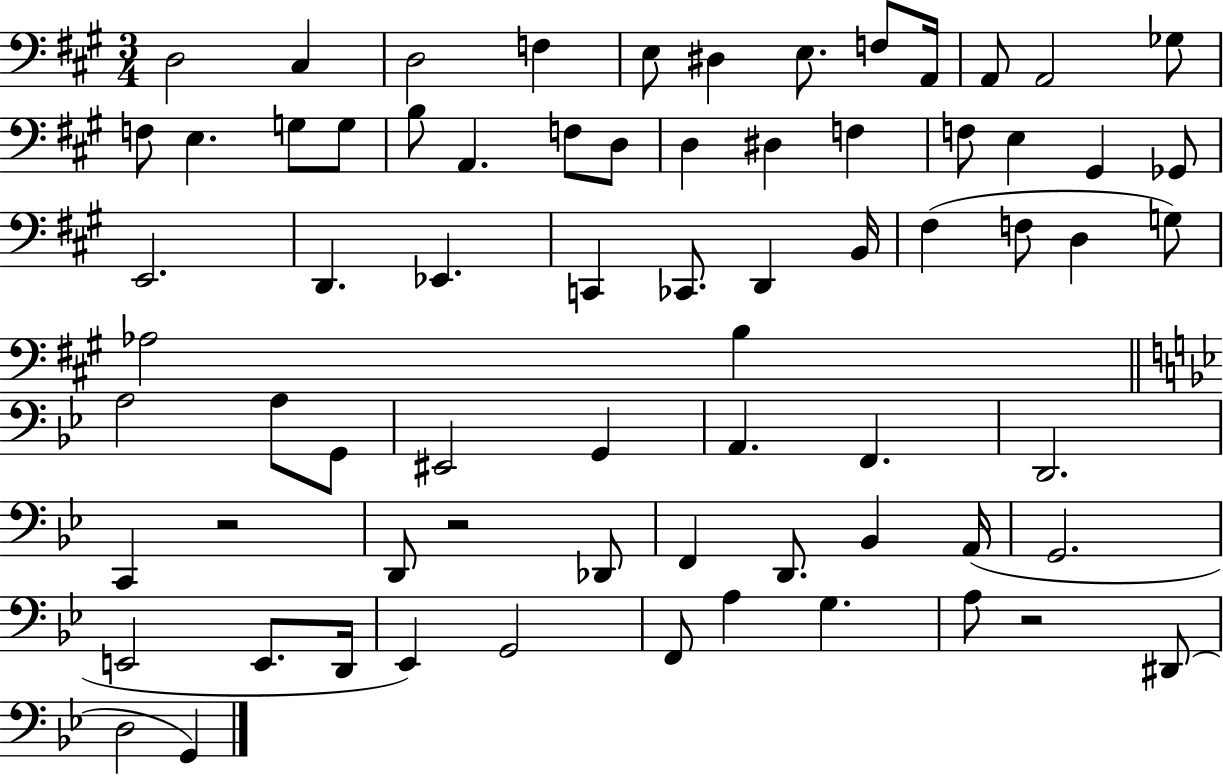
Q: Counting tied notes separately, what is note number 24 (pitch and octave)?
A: F3